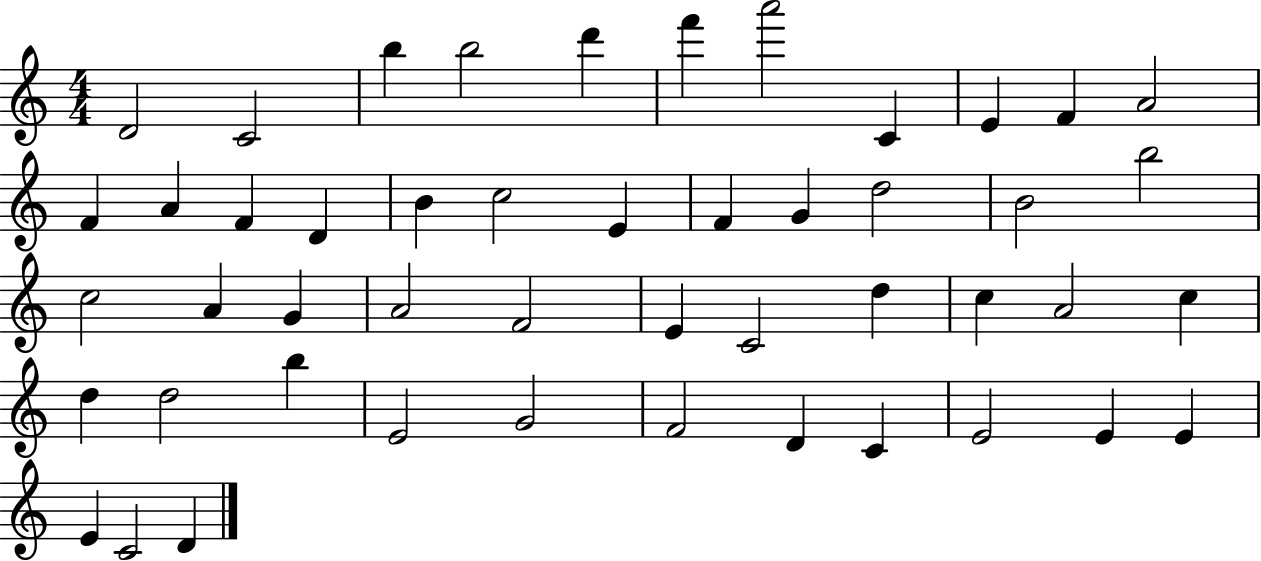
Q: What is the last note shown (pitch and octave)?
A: D4